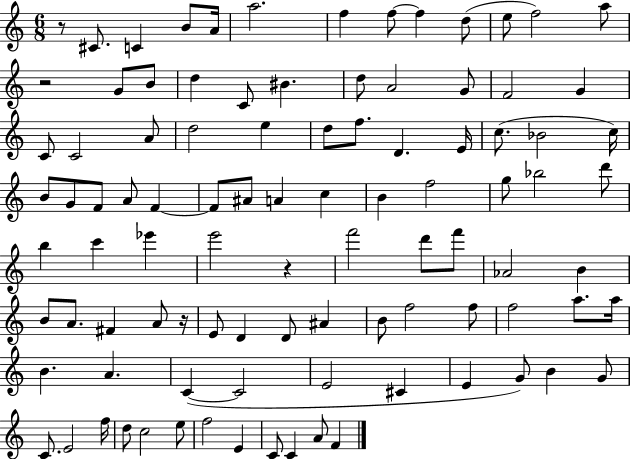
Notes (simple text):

R/e C#4/e. C4/q B4/e A4/s A5/h. F5/q F5/e F5/q D5/e E5/e F5/h A5/e R/h G4/e B4/e D5/q C4/e B#4/q. D5/e A4/h G4/e F4/h G4/q C4/e C4/h A4/e D5/h E5/q D5/e F5/e. D4/q. E4/s C5/e. Bb4/h C5/s B4/e G4/e F4/e A4/e F4/q F4/e A#4/e A4/q C5/q B4/q F5/h G5/e Bb5/h D6/e B5/q C6/q Eb6/q E6/h R/q F6/h D6/e F6/e Ab4/h B4/q B4/e A4/e. F#4/q A4/e R/s E4/e D4/q D4/e A#4/q B4/e F5/h F5/e F5/h A5/e. A5/s B4/q. A4/q. C4/q C4/h E4/h C#4/q E4/q G4/e B4/q G4/e C4/e. E4/h F5/s D5/e C5/h E5/e F5/h E4/q C4/e C4/q A4/e F4/q